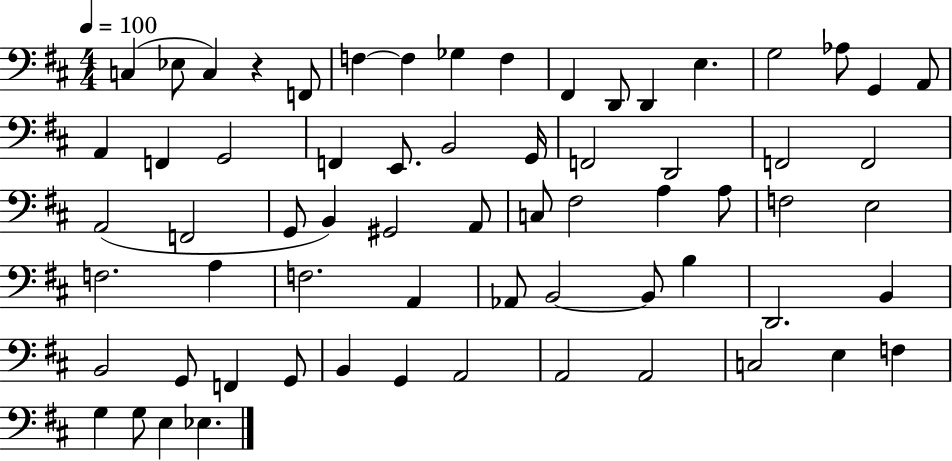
{
  \clef bass
  \numericTimeSignature
  \time 4/4
  \key d \major
  \tempo 4 = 100
  c4( ees8 c4) r4 f,8 | f4~ f4 ges4 f4 | fis,4 d,8 d,4 e4. | g2 aes8 g,4 a,8 | \break a,4 f,4 g,2 | f,4 e,8. b,2 g,16 | f,2 d,2 | f,2 f,2 | \break a,2( f,2 | g,8 b,4) gis,2 a,8 | c8 fis2 a4 a8 | f2 e2 | \break f2. a4 | f2. a,4 | aes,8 b,2~ b,8 b4 | d,2. b,4 | \break b,2 g,8 f,4 g,8 | b,4 g,4 a,2 | a,2 a,2 | c2 e4 f4 | \break g4 g8 e4 ees4. | \bar "|."
}